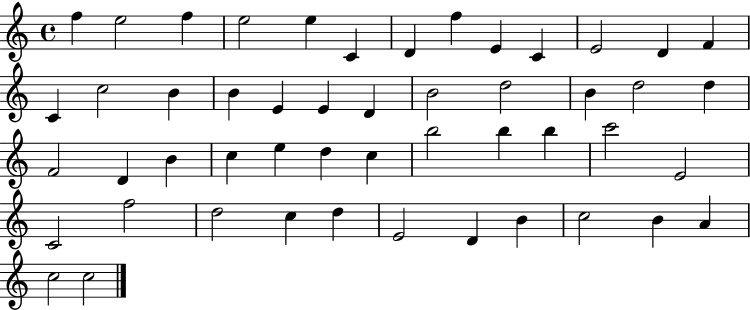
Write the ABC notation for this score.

X:1
T:
M:C
L:1/8
K:C
f2 e4 f2 | e4 e2 C2 | D2 f2 E2 C2 | E4 D2 F2 |
C2 c4 B2 | B2 E2 E2 D2 | B4 d4 | B2 d4 d2 |
F4 D2 B2 | c2 e2 d2 c2 | b4 b2 b2 | c'4 E4 |
C4 f4 | d4 c2 d2 | E4 D2 B2 | c4 B2 A2 |
c4 c4 |]